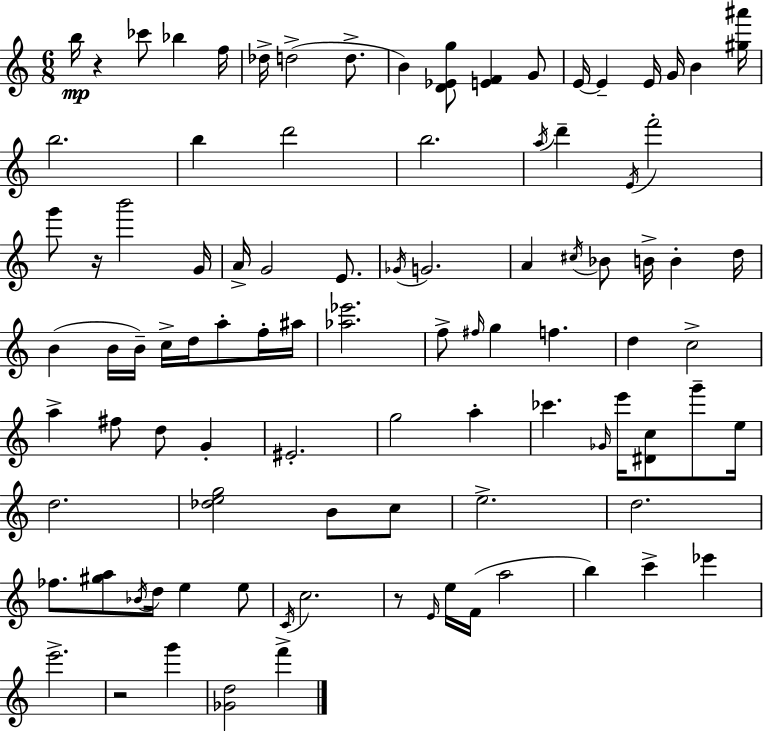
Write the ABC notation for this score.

X:1
T:
M:6/8
L:1/8
K:Am
!mp!b/2 z2 _c' _b2 f/2 | !accent!_d/2 (!accent!=d4 !accent!=d3/2 | B2) [D_Eg] [=EF]2 G | E/2- !tenuto!E2 E/2 G/2 B2 [^g^a']/2 |
b6 | b2 d'4 | b6 | {/a/2} !tenuto!d'2 {/E/2} .f'4 |
g' z/2 b'4 G/2 | !accent!A/2 G4 E3/2 | {/_G/2} =G6 | A2 {/^c/2} _B !accent!=B/2 .=B2 d/2 |
(B2 B/2 !tenuto!B/2) !accent!c/2 d/2 .a .f/2 ^a/2 | [_a_e']6 | !accent!f {^f/2} g2 =f3 | d2 !accent!c4 |
!accent!a2 ^f d .G2 | .^E6 | g4 .a2 | _c'3 {_G/2} e'/2 [^D=c] !tenuto!=g' e/2 |
d6 | [_deg]4 B c | !accent!e6 | d6 |
_f3/2 [^ga] {/_B/2} d/2 e2 e | {/C/2} c6 | z {E/2} e/2 (F/2 a4 | b2) !accent!c'2 _e'2 |
!accent!e'6 | z4 g'2 | [_Gd]4 !accent!f'2 |]